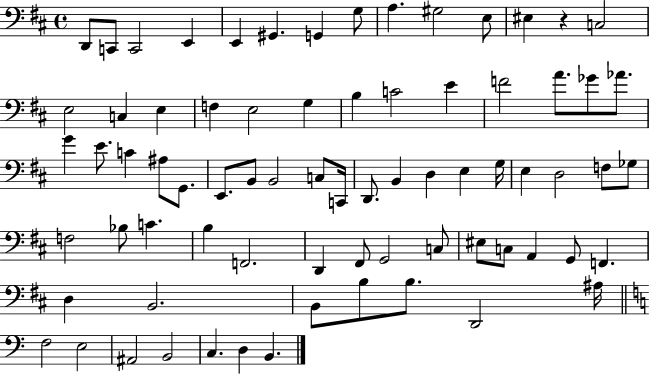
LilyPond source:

{
  \clef bass
  \time 4/4
  \defaultTimeSignature
  \key d \major
  d,8 c,8 c,2 e,4 | e,4 gis,4. g,4 g8 | a4. gis2 e8 | eis4 r4 c2 | \break e2 c4 e4 | f4 e2 g4 | b4 c'2 e'4 | f'2 a'8. ges'8 aes'8. | \break g'4 e'8. c'4 ais8 g,8. | e,8. b,8 b,2 c8 c,16 | d,8. b,4 d4 e4 g16 | e4 d2 f8 ges8 | \break f2 bes8 c'4. | b4 f,2. | d,4 fis,8 g,2 c8 | eis8 c8 a,4 g,8 f,4. | \break d4 b,2. | b,8 b8 b8. d,2 ais16 | \bar "||" \break \key c \major f2 e2 | ais,2 b,2 | c4. d4 b,4. | \bar "|."
}